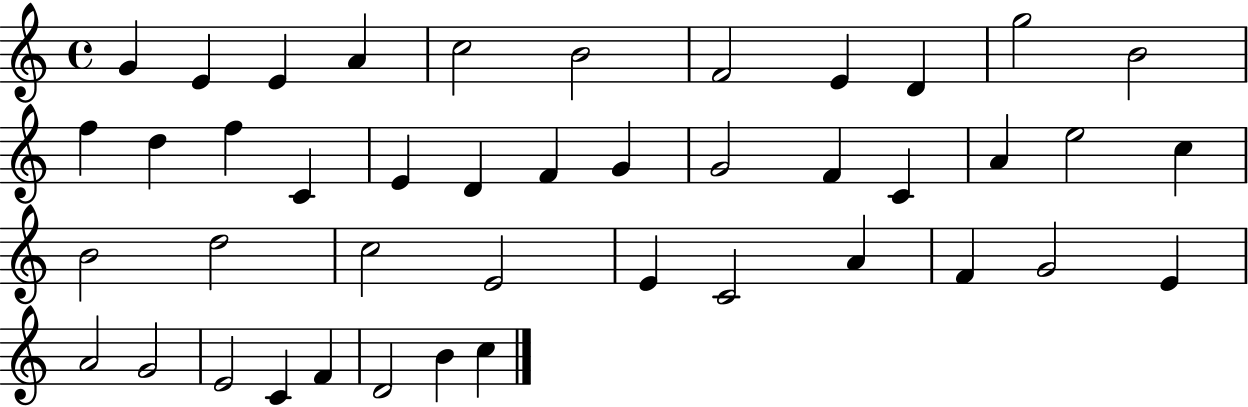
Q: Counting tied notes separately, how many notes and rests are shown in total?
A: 43